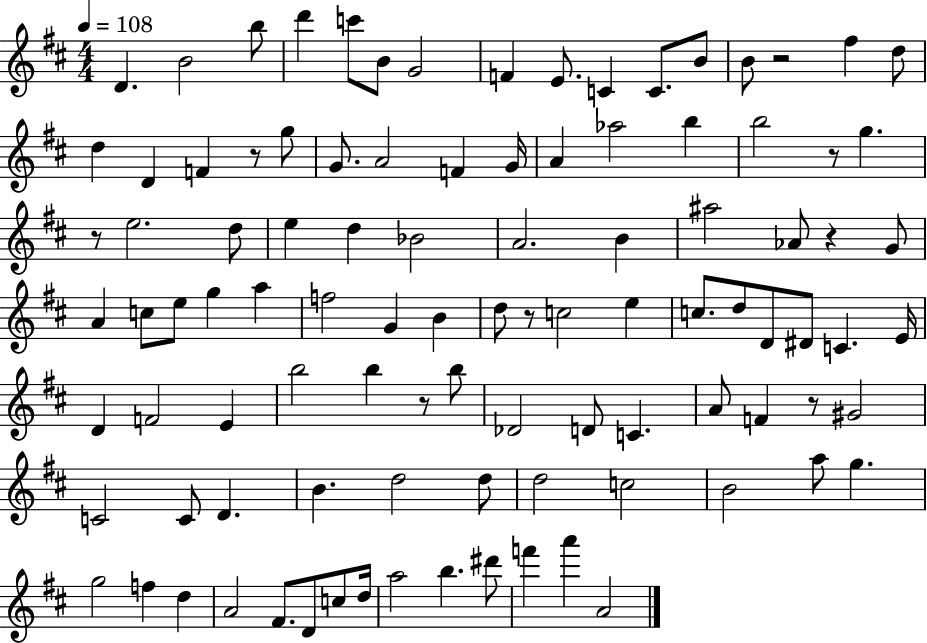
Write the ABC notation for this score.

X:1
T:
M:4/4
L:1/8
Q:1/4=108
K:D
D3 B4 b | d'2 =c' B G4 | =F2 E3/2 =C2 =C3/2 B | B z4 f2 d |
d2 D2 =F2 z g | G3/2 A4 =F2 G/2 | A2 _a4 b2 | b4 z g3 |
z e6 d | e2 d2 _B4 | A6 B2 | ^a4 _A z2 G |
A2 =c e g2 a2 | =f4 G2 B2 | d z =c4 e2 | =c3/2 d D ^D =C3 E/2 |
D2 =F4 E2 | b4 b2 z b | _D4 =D =C3 | A =F2 z ^G4 |
=C4 =C D3 | B3 d4 d | d4 =c4 | B4 a g3 |
g4 =f2 d2 | A4 F3/2 D =c d/2 | a4 b3 ^d' | =f'2 a'2 A4 |]